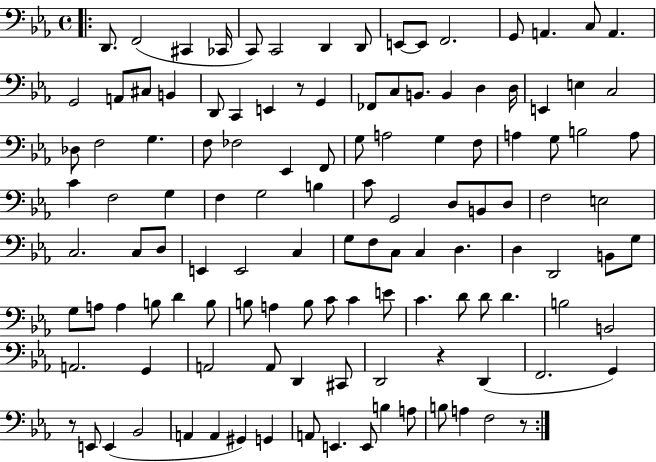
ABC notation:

X:1
T:
M:C
L:1/8
K:Eb clef=bass
|: D,,3/2 (F,,4 ^C,,2 _C,,/2 | C,,) C,,4 D,,2 D,, | =E,,- =E,, F,,6 | G,, =A,,3 C, =A,,3 |
G,,4 =A,, ^C, =B,,2 | D,, C,,2 =E,,2 z G,,2 | _F,, C, =B,,3/2 =B,,2 D,2 D,/2 | =E,,2 =E,2 C,4 |
_D, F,4 G,3 | F, _F,4 E,,2 =F,, | G, =A,4 G,2 F, | =A,2 G, =B,4 =A, |
C2 F,4 G,2 | F,2 G,4 =B,2 | C G,,4 D, =B,, D, | F,4 =E,4 |
C,6 C, D, | =E,,2 =E,,4 C,2 | G, F, C, C,2 D,3 | D,2 D,,4 =B,, G, |
G, =A, =A,2 =B, D2 =B, | =B, =A,2 =B, C C2 =E | C3 D D D3 | =B,4 =B,,4 |
=A,,6 G,,2 | =A,,4 =A,, D,,2 ^C,, | D,,4 z2 (D,,2 | F,,6 G,,2) |
z =E,, (=E,,2 B,,4 | =A,,2 =A,,2 ^G,,2) =G,,2 | =A,, =E,,3 =E,, =B,2 =A, | =B, =A,2 F,4 z :|